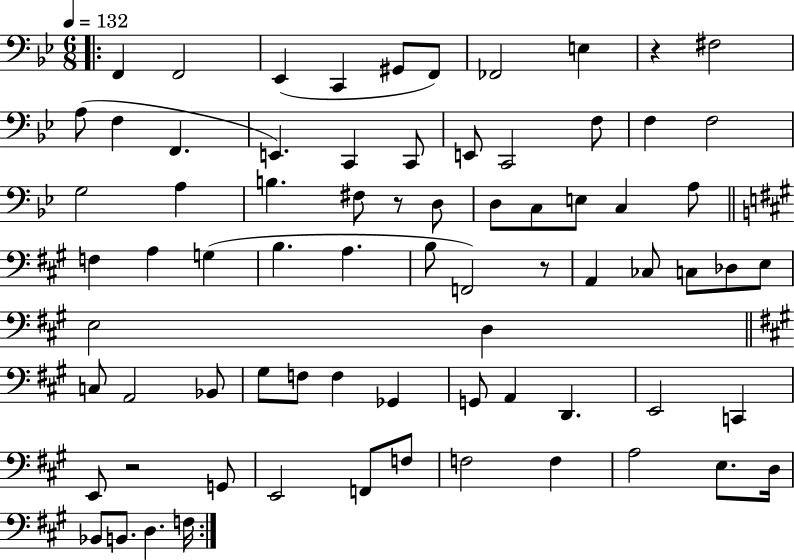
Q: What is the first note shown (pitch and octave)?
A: F2